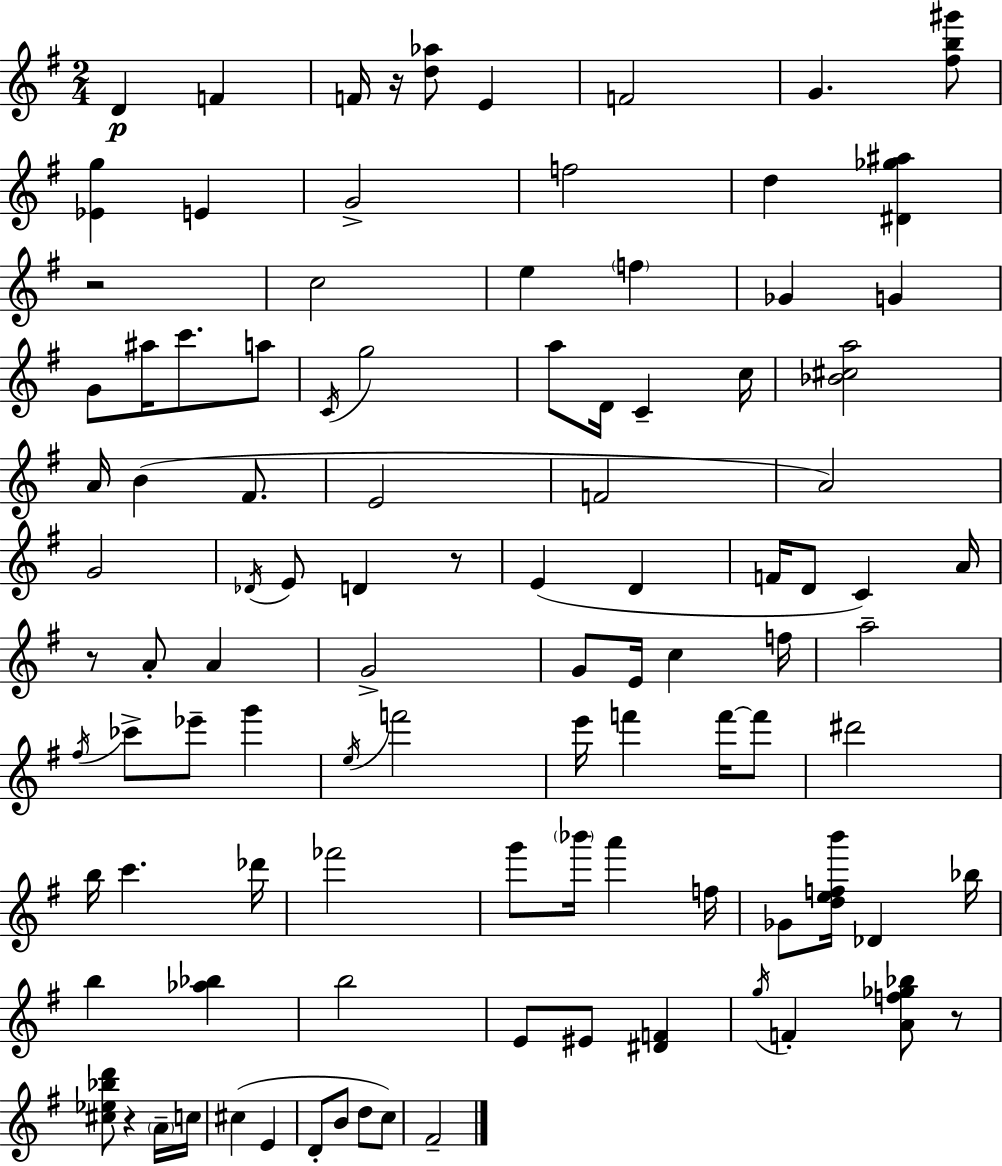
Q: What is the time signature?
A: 2/4